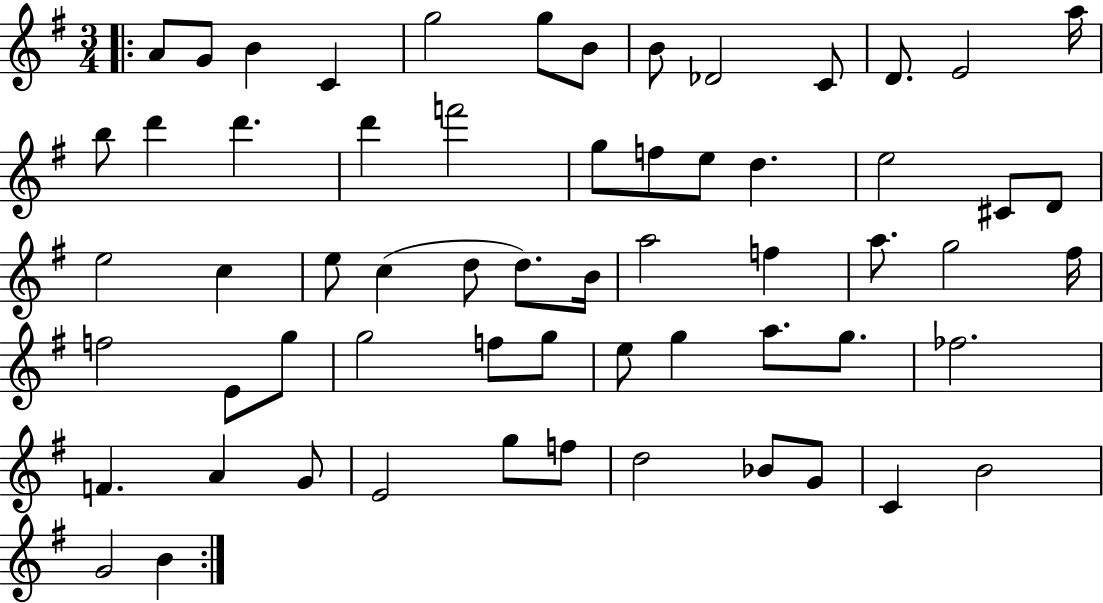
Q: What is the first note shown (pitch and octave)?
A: A4